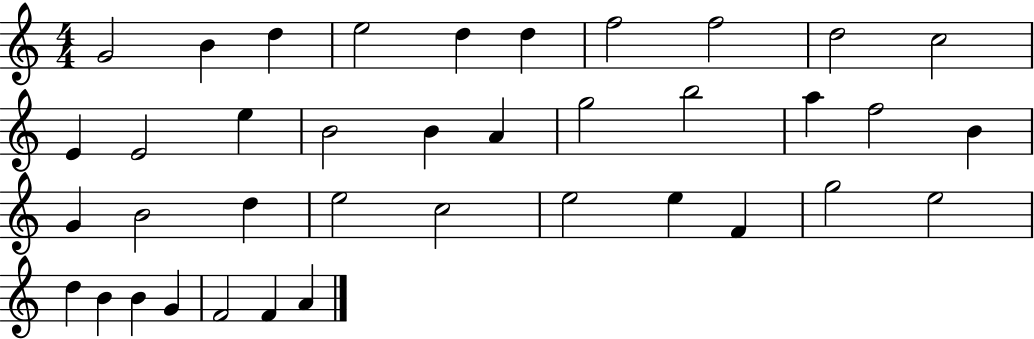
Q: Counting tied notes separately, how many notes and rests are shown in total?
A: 38